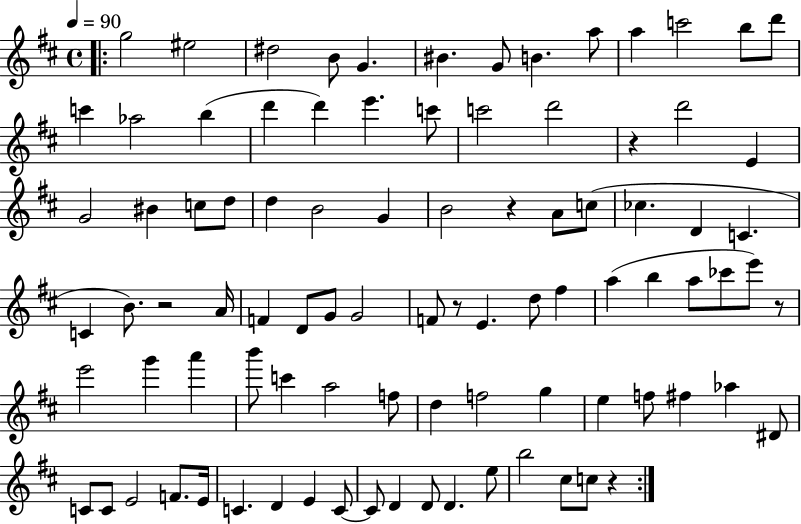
X:1
T:
M:C
L:1/8
Q:1/4=90
K:D
|: g4 ^e4 | ^d4 B G3 | ^B3 G =B3 a | a2 =c'4 b d' |
=c'2 _a4 (b2 | d'2 d'2) e'3 =c' | =c'4 d'4 | z2 d'4 E2 |
G4 ^B2 =c d | d2 B4 G2 | B4 z2 A (=c | _c3 D2 =C3 |
=C2 B3/2) z4 A/2 | =F2 D G G4 | =F z E3 d ^f2 | (a2 b2 a _c' e') z |
e'4 g'2 a'2 | b' =c'2 a4 =f | d2 =f4 g2 | e2 =f ^f2 _a2 ^D |
=C =C E4 =F3/2 E/2 | =C3 D2 E2 =C- | =C D2 D D3 e | b4 c =c z2 :|